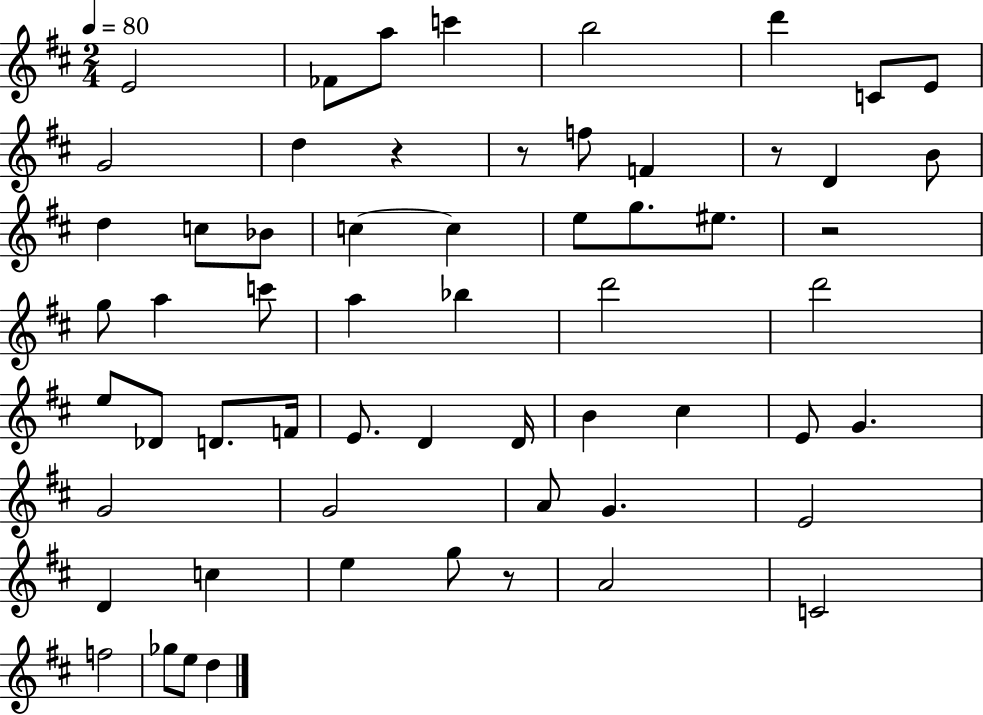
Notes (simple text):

E4/h Fb4/e A5/e C6/q B5/h D6/q C4/e E4/e G4/h D5/q R/q R/e F5/e F4/q R/e D4/q B4/e D5/q C5/e Bb4/e C5/q C5/q E5/e G5/e. E#5/e. R/h G5/e A5/q C6/e A5/q Bb5/q D6/h D6/h E5/e Db4/e D4/e. F4/s E4/e. D4/q D4/s B4/q C#5/q E4/e G4/q. G4/h G4/h A4/e G4/q. E4/h D4/q C5/q E5/q G5/e R/e A4/h C4/h F5/h Gb5/e E5/e D5/q